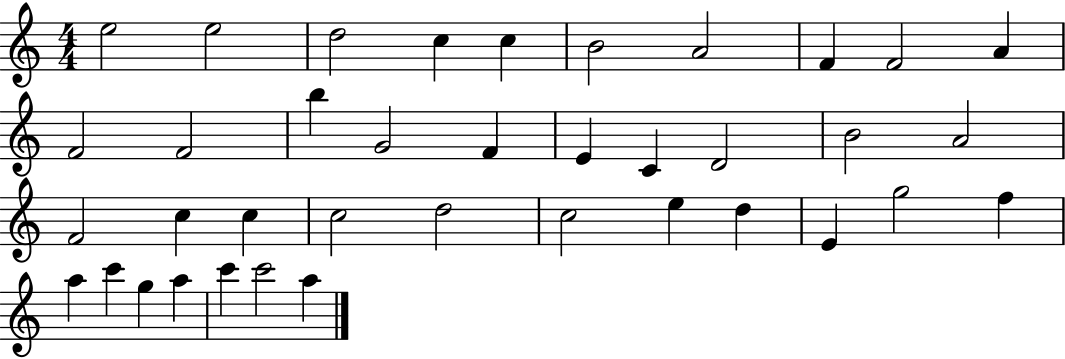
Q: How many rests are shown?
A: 0